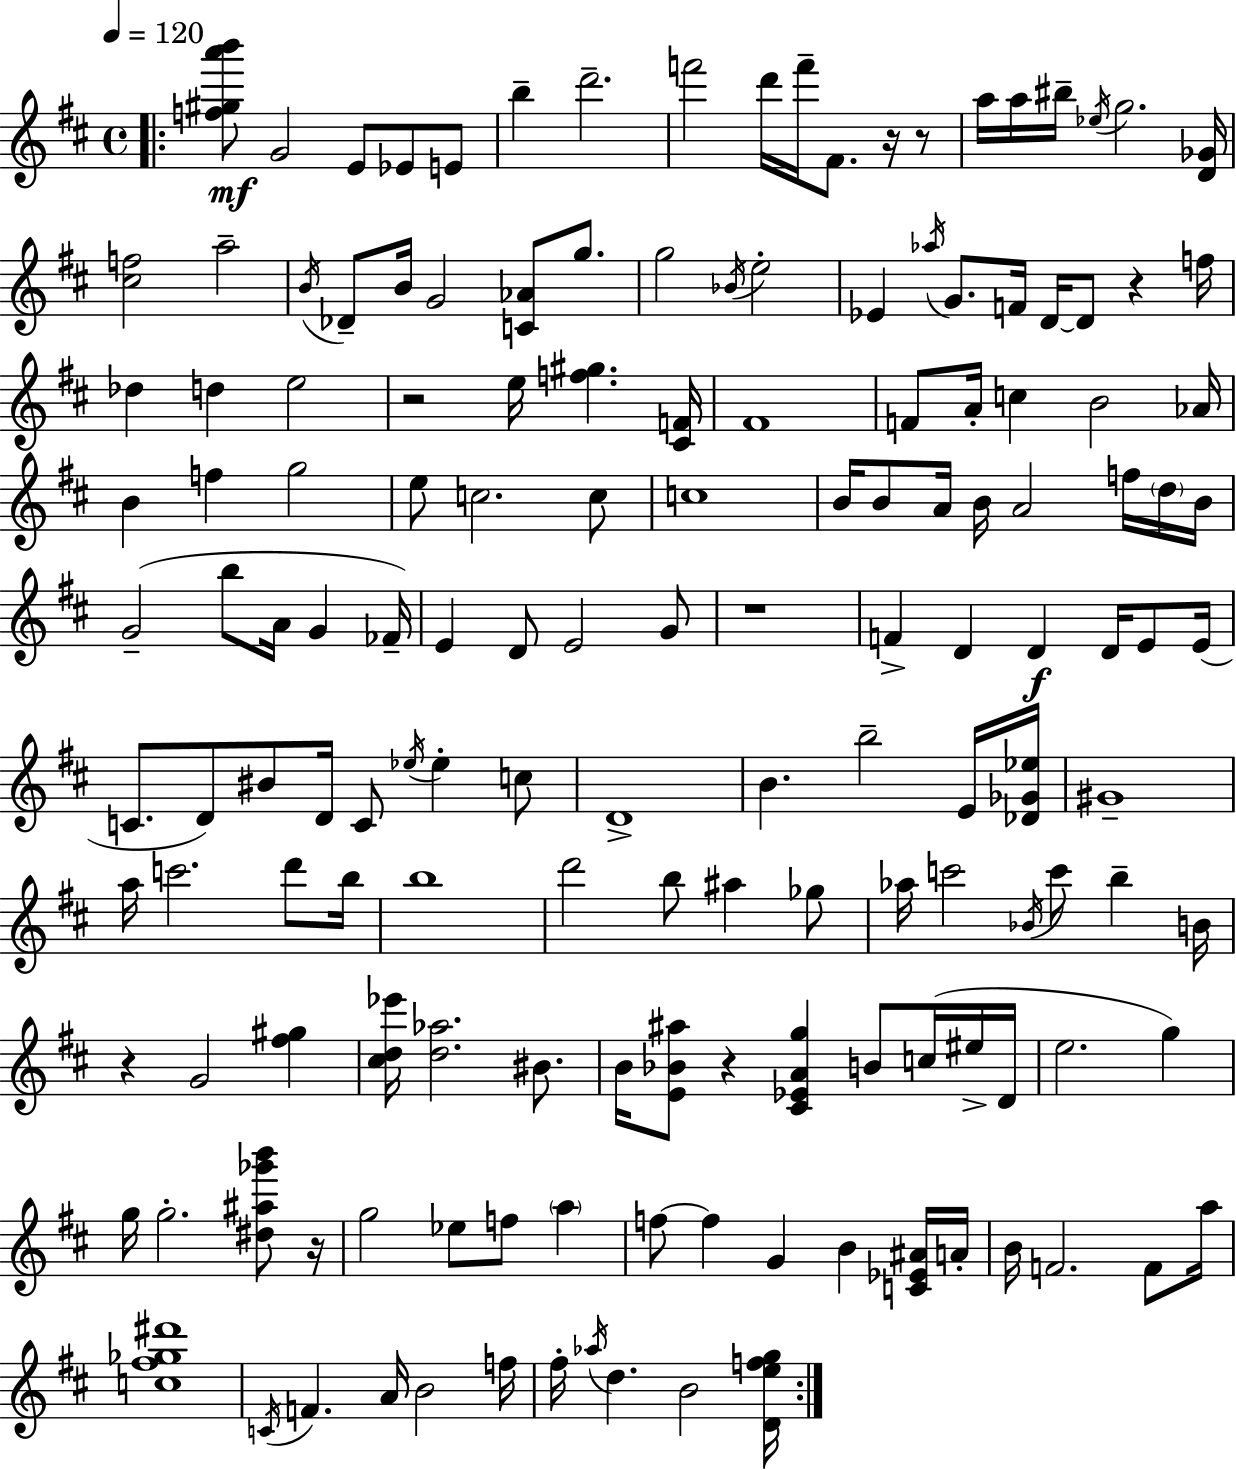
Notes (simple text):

[F5,G#5,A6,B6]/e G4/h E4/e Eb4/e E4/e B5/q D6/h. F6/h D6/s F6/s F#4/e. R/s R/e A5/s A5/s B#5/s {Eb5/s} G5/h. [D4,Gb4]/s [C#5,F5]/h A5/h {B4/s} Db4/e B4/s G4/h [C4,Ab4]/e G5/e. G5/h {Bb4/s} E5/h Eb4/q {Ab5/s} G4/e. F4/s D4/s D4/e R/q F5/s Db5/q D5/q E5/h R/h E5/s [F5,G#5]/q. [C#4,F4]/s F#4/w F4/e A4/s C5/q B4/h Ab4/s B4/q F5/q G5/h E5/e C5/h. C5/e C5/w B4/s B4/e A4/s B4/s A4/h F5/s D5/s B4/s G4/h B5/e A4/s G4/q Fb4/s E4/q D4/e E4/h G4/e R/w F4/q D4/q D4/q D4/s E4/e E4/s C4/e. D4/e B#4/e D4/s C4/e {Eb5/s} Eb5/q C5/e D4/w B4/q. B5/h E4/s [Db4,Gb4,Eb5]/s G#4/w A5/s C6/h. D6/e B5/s B5/w D6/h B5/e A#5/q Gb5/e Ab5/s C6/h {Bb4/s} C6/e B5/q B4/s R/q G4/h [F#5,G#5]/q [C#5,D5,Eb6]/s [D5,Ab5]/h. B#4/e. B4/s [E4,Bb4,A#5]/e R/q [C#4,Eb4,A4,G5]/q B4/e C5/s E#5/s D4/s E5/h. G5/q G5/s G5/h. [D#5,A#5,Gb6,B6]/e R/s G5/h Eb5/e F5/e A5/q F5/e F5/q G4/q B4/q [C4,Eb4,A#4]/s A4/s B4/s F4/h. F4/e A5/s [C5,F#5,Gb5,D#6]/w {C4/s} F4/q. A4/s B4/h F5/s F#5/s {Ab5/s} D5/q. B4/h [D4,E5,F5,G5]/s